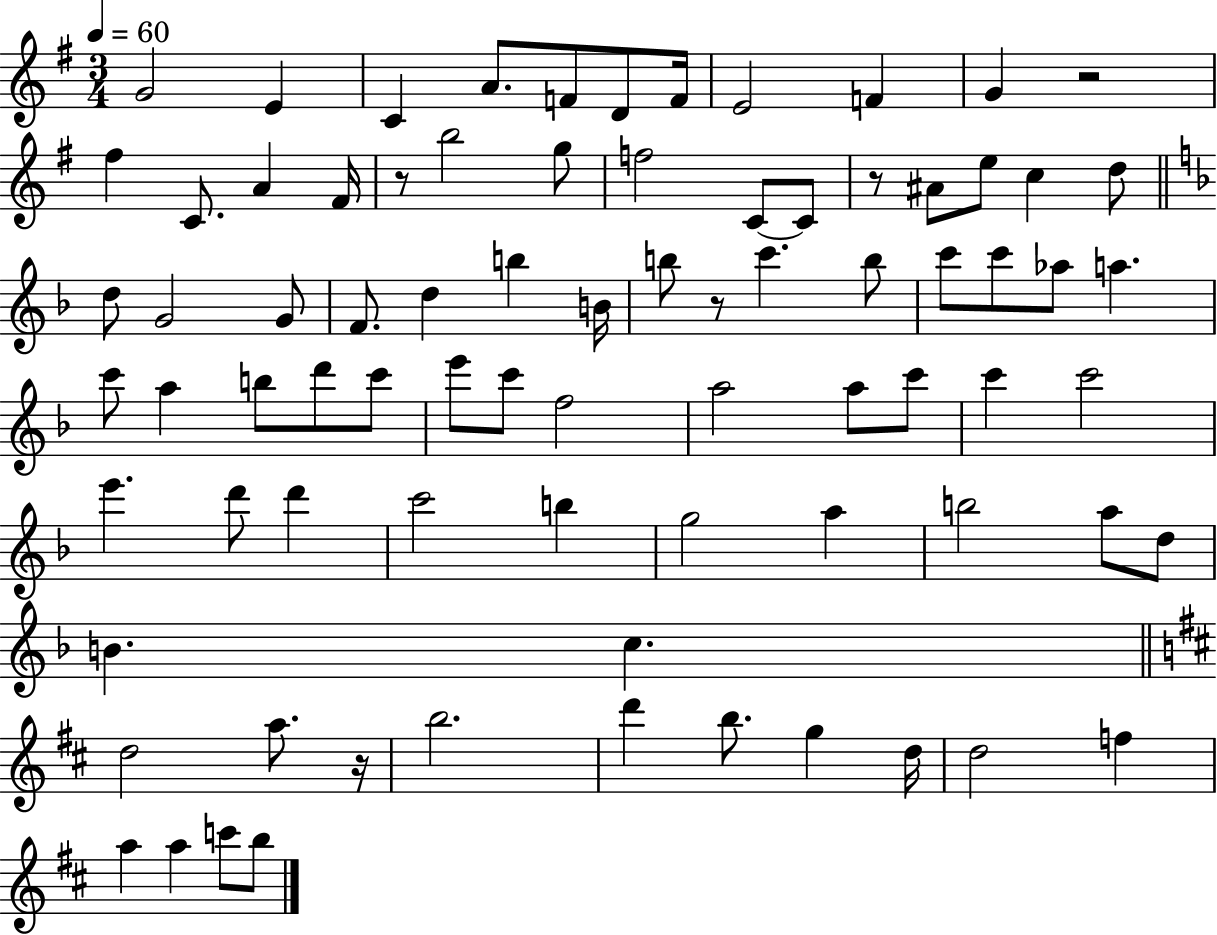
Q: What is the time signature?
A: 3/4